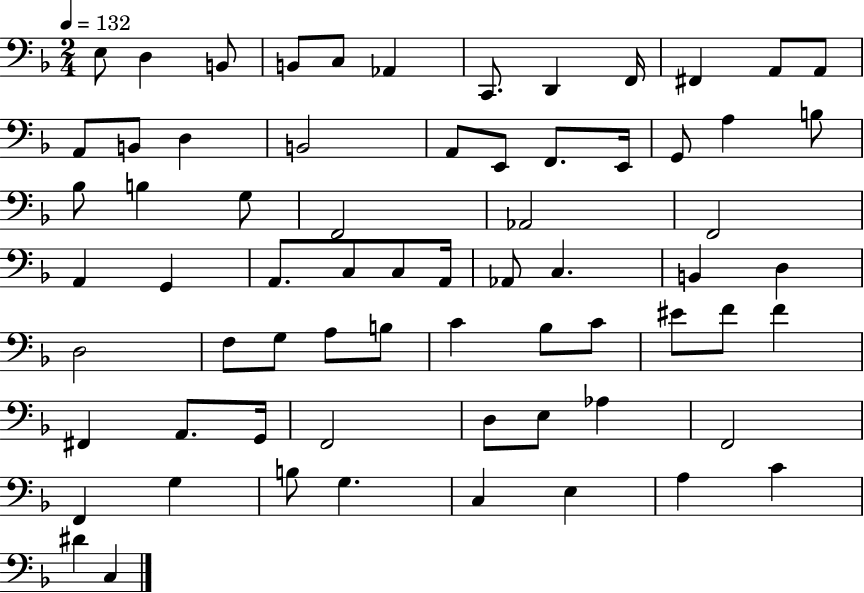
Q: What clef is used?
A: bass